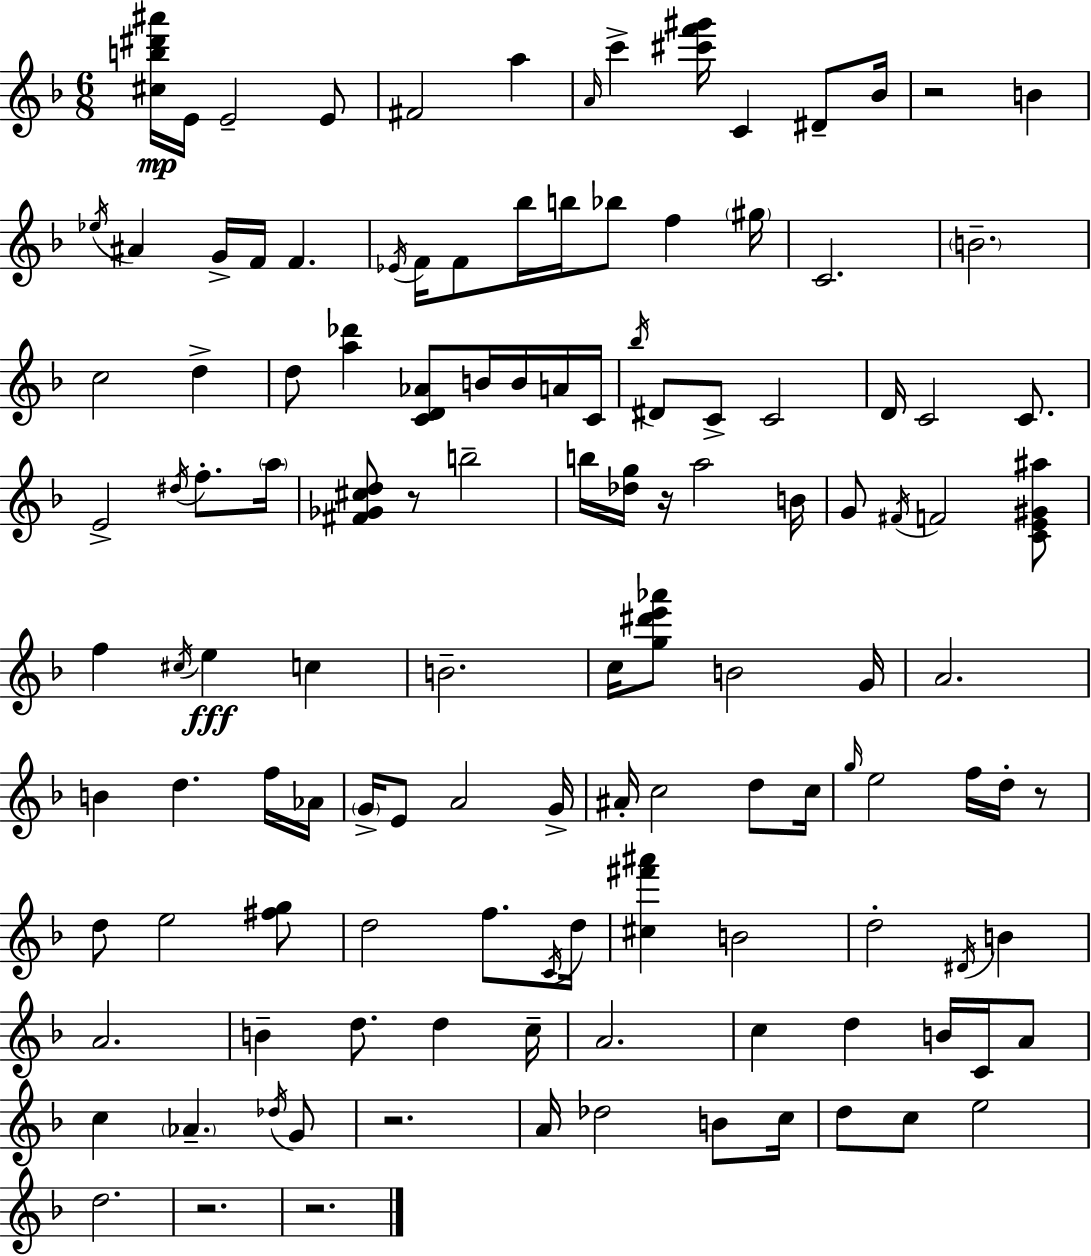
[C#5,B5,D#6,A#6]/s E4/s E4/h E4/e F#4/h A5/q {A4/s} C6/q [C#6,F6,G#6]/s C4/q D#4/e Bb4/s R/h B4/q {Eb5/s} A#4/q G4/s F4/s F4/q. {Eb4/s} F4/s F4/e Bb5/s B5/s Bb5/e F5/q G#5/s C4/h. B4/h. C5/h D5/q D5/e [A5,Db6]/q [C4,D4,Ab4]/e B4/s B4/s A4/s C4/s {Bb5/s} D#4/e C4/e C4/h D4/s C4/h C4/e. E4/h {D#5/s} F5/e. A5/s [F#4,Gb4,C#5,D5]/e R/e B5/h B5/s [Db5,G5]/s R/s A5/h B4/s G4/e {F#4/s} F4/h [C4,E4,G#4,A#5]/e F5/q {C#5/s} E5/q C5/q B4/h. C5/s [G5,D#6,E6,Ab6]/e B4/h G4/s A4/h. B4/q D5/q. F5/s Ab4/s G4/s E4/e A4/h G4/s A#4/s C5/h D5/e C5/s {G5/s} E5/h F5/s D5/s R/e D5/e E5/h [F#5,G5]/e D5/h F5/e. {C4/s} D5/s [C#5,F#6,A#6]/q B4/h D5/h {D#4/s} B4/q A4/h. B4/q D5/e. D5/q C5/s A4/h. C5/q D5/q B4/s C4/s A4/e C5/q Ab4/q. {Db5/s} G4/e R/h. A4/s Db5/h B4/e C5/s D5/e C5/e E5/h D5/h. R/h. R/h.